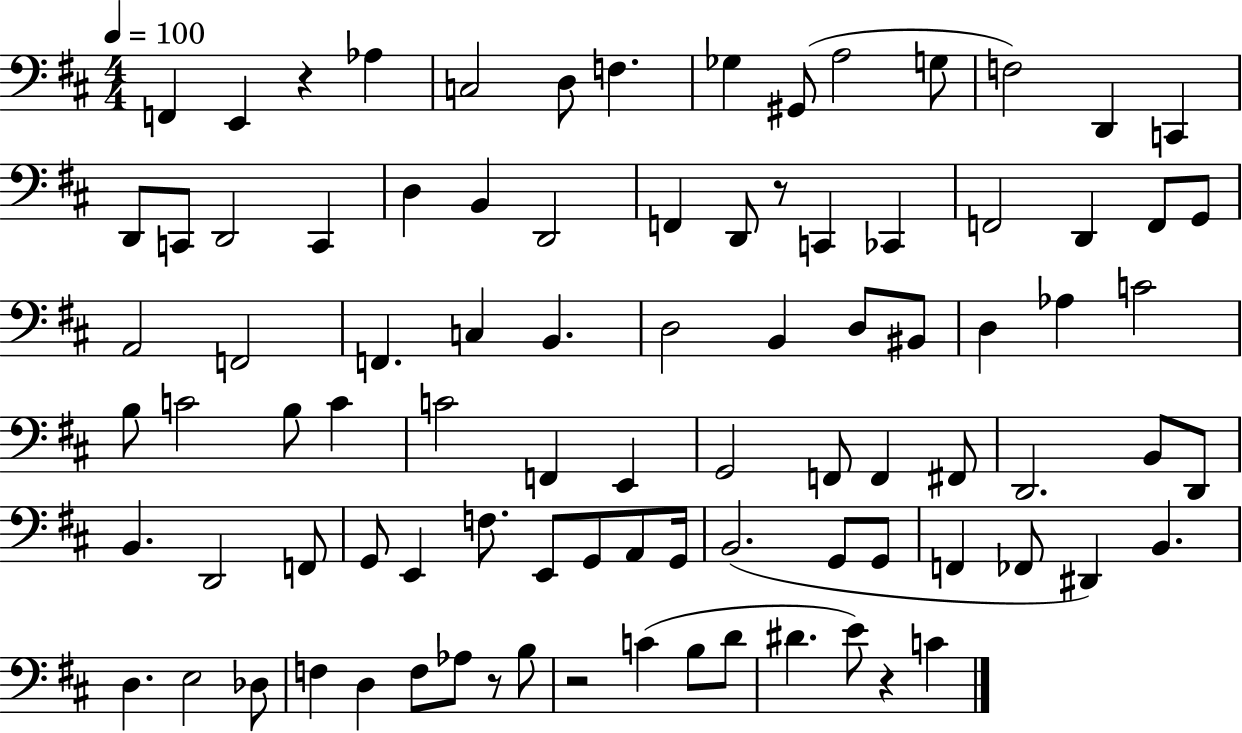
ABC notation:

X:1
T:
M:4/4
L:1/8
Q:1/4=100
K:D clef=bass
=F,,2 E,,2 z2 _A,2 | =C,4 D, =F,3 | _G,2 (^G,, A,4 =G, | =F,4) D,,2 =C,,2 |
D,, =C,, D,,4 =C,,2 | D,2 B,,2 D,,4 | =F,,2 D,, z =C,,2 _C,,2 | =F,,4 D,,2 =F,, G,, |
A,,4 =F,,4 | =F,,3 =C,2 B,,3 | D,4 B,,2 D, ^B,, | D,2 _A,2 =C4 |
B, =C4 B, =C2 | =C4 =F,,2 E,,2 | G,,4 =F,, =F,,2 ^F,, | D,,6 B,, D,, |
B,,3 D,,4 =F,, | G,, E,,2 =F,3/2 E,, G,, A,, G,,/2 | (B,,6 G,, G,, | =F,,2 _F,, ^D,,2) B,,3 |
D,3 E,4 _D, | =F,2 D,2 =F, _A, z B, | z4 (=C2 B, D | ^D3 E) z2 =C2 |]